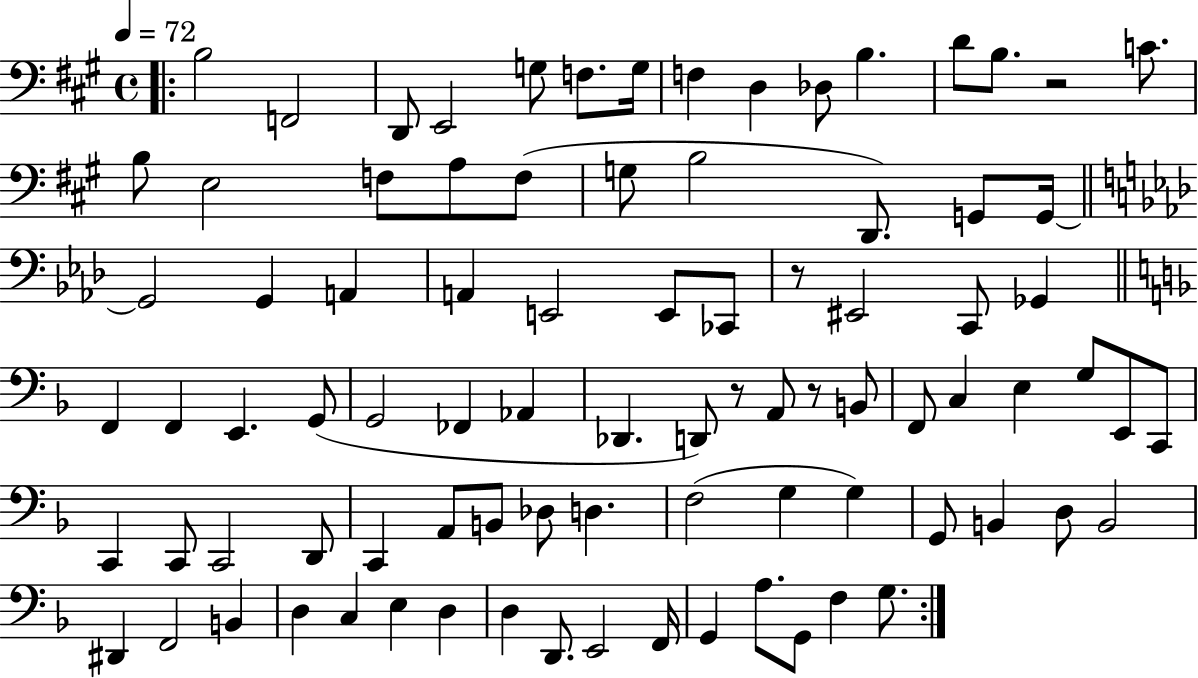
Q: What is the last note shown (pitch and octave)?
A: G3